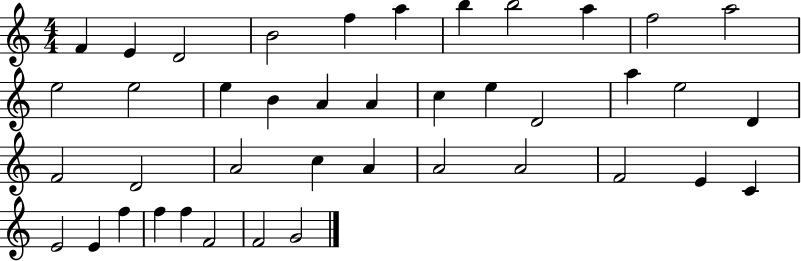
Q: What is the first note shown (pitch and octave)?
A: F4